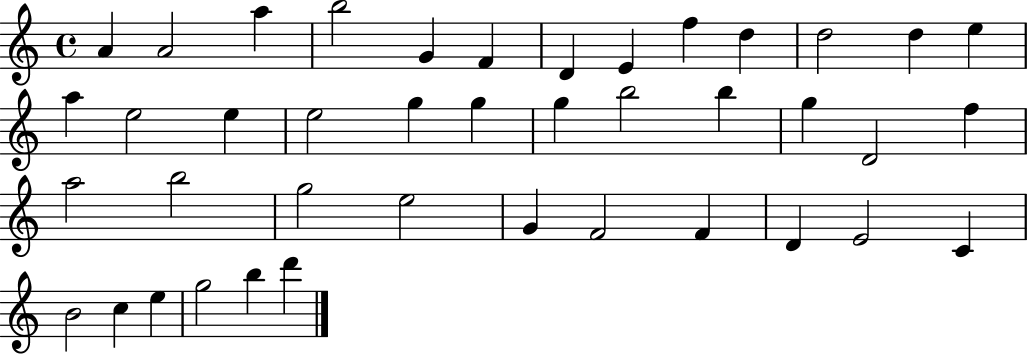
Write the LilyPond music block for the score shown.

{
  \clef treble
  \time 4/4
  \defaultTimeSignature
  \key c \major
  a'4 a'2 a''4 | b''2 g'4 f'4 | d'4 e'4 f''4 d''4 | d''2 d''4 e''4 | \break a''4 e''2 e''4 | e''2 g''4 g''4 | g''4 b''2 b''4 | g''4 d'2 f''4 | \break a''2 b''2 | g''2 e''2 | g'4 f'2 f'4 | d'4 e'2 c'4 | \break b'2 c''4 e''4 | g''2 b''4 d'''4 | \bar "|."
}